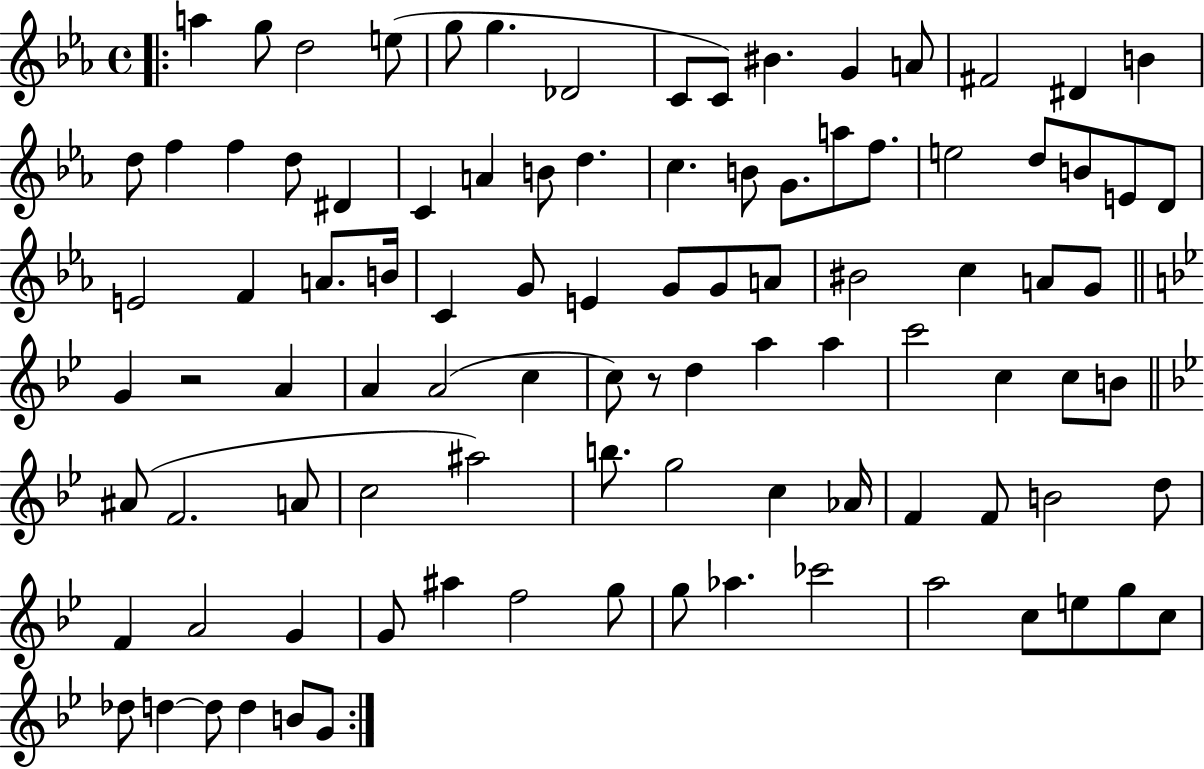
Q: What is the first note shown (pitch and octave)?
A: A5